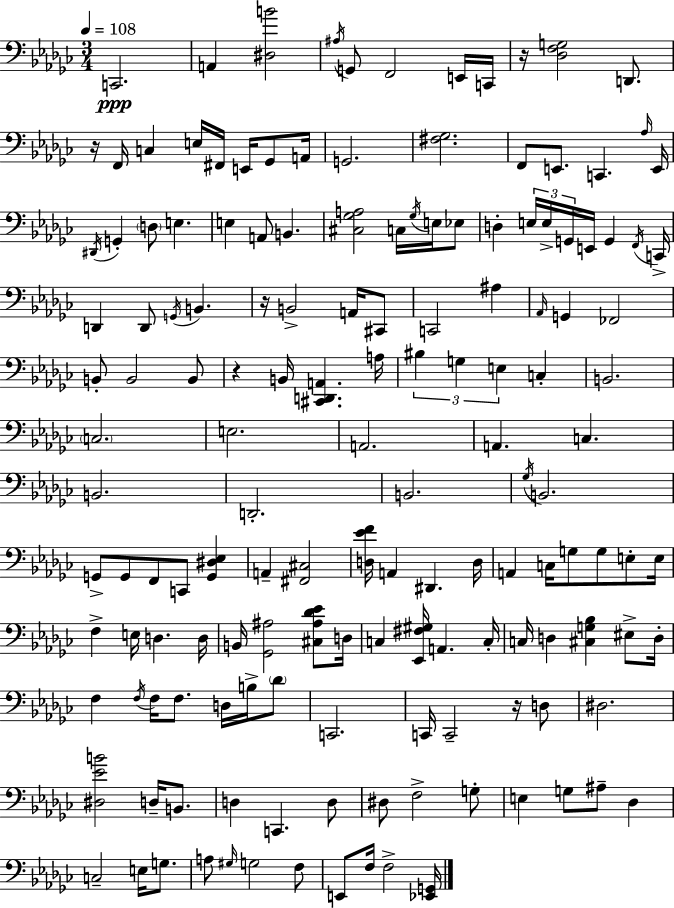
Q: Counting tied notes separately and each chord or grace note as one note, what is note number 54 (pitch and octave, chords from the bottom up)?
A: Ab2